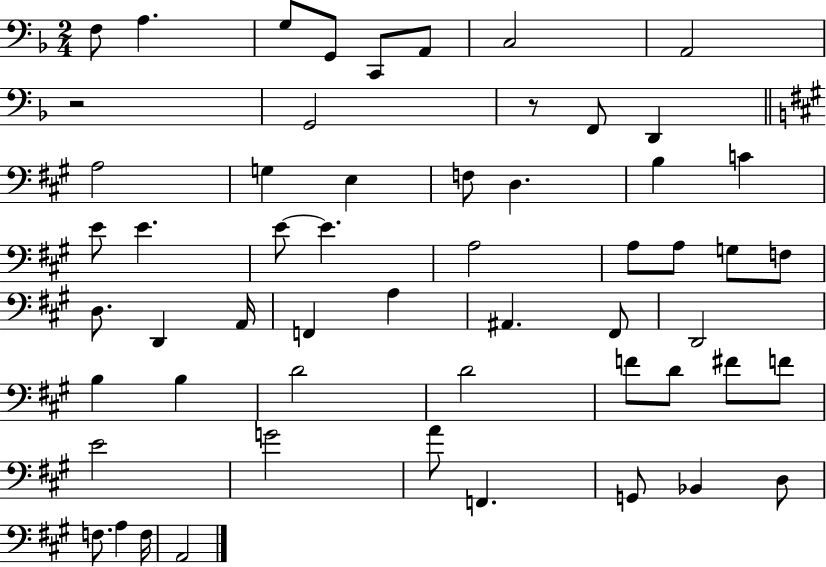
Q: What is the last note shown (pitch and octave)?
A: A2